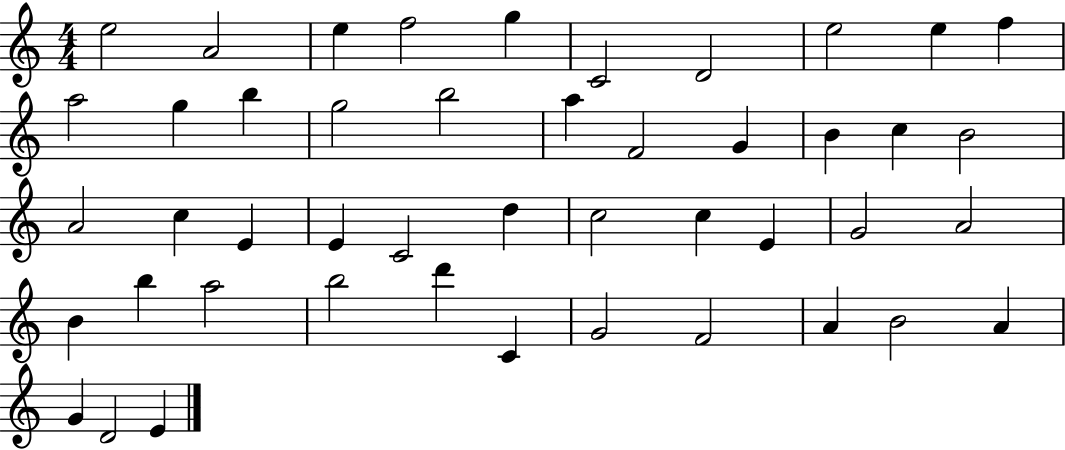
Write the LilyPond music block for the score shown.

{
  \clef treble
  \numericTimeSignature
  \time 4/4
  \key c \major
  e''2 a'2 | e''4 f''2 g''4 | c'2 d'2 | e''2 e''4 f''4 | \break a''2 g''4 b''4 | g''2 b''2 | a''4 f'2 g'4 | b'4 c''4 b'2 | \break a'2 c''4 e'4 | e'4 c'2 d''4 | c''2 c''4 e'4 | g'2 a'2 | \break b'4 b''4 a''2 | b''2 d'''4 c'4 | g'2 f'2 | a'4 b'2 a'4 | \break g'4 d'2 e'4 | \bar "|."
}